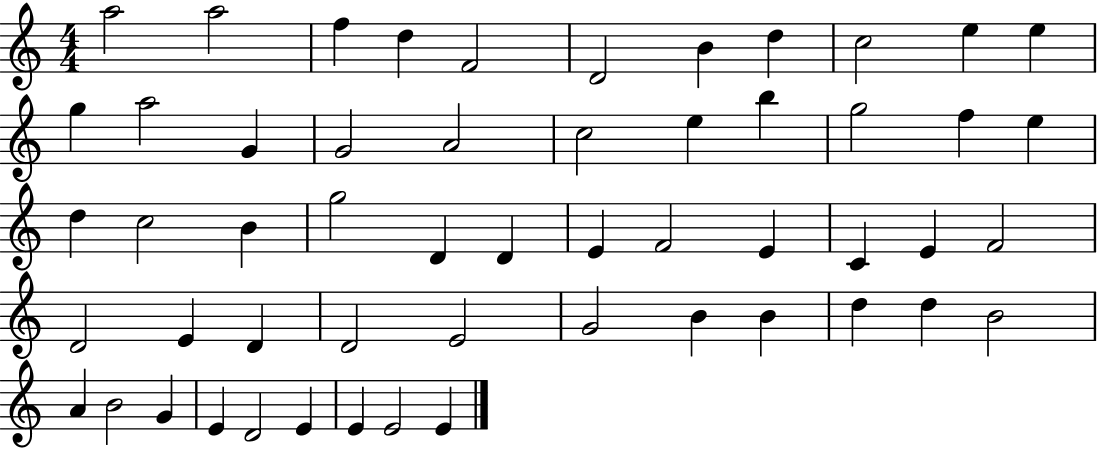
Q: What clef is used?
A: treble